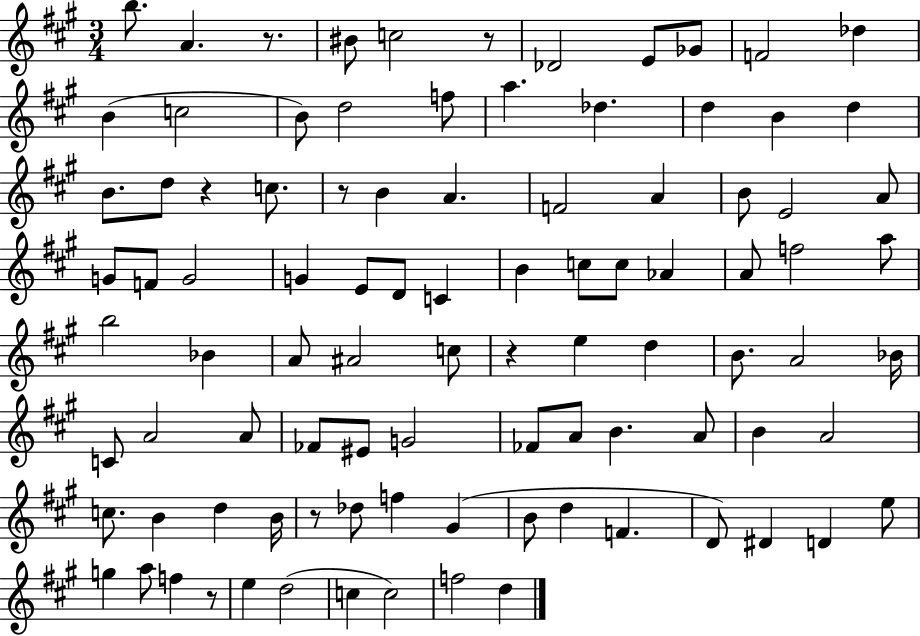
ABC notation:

X:1
T:
M:3/4
L:1/8
K:A
b3/2 A3 z3/2 | ^B =c4 z | _D4 E _G | =F4 _d2 |
(B2 =c4 | B) d4 =f | a3 _d3 | d2 B2 d2 |
B3/2 d z2 =c3/2 | z B2 A3 | =F4 A2 | B E4 A |
=G =F =G4 | =G2 E D =C2 | B2 =c =c _A2 | A =f4 a |
b4 _B2 | A ^A4 =c | z2 e2 d2 | B3/2 A4 _B/2 |
=C A4 A | _F ^E =G4 | _F A B3 A | B2 A4 |
=c3/2 B2 d2 B/2 | z _d =f2 (G2 | B d2 =F3 | D) ^D2 =D2 e |
=g2 a =f2 z | e2 (d4 | =c2 =c4) | =f4 d2 |]